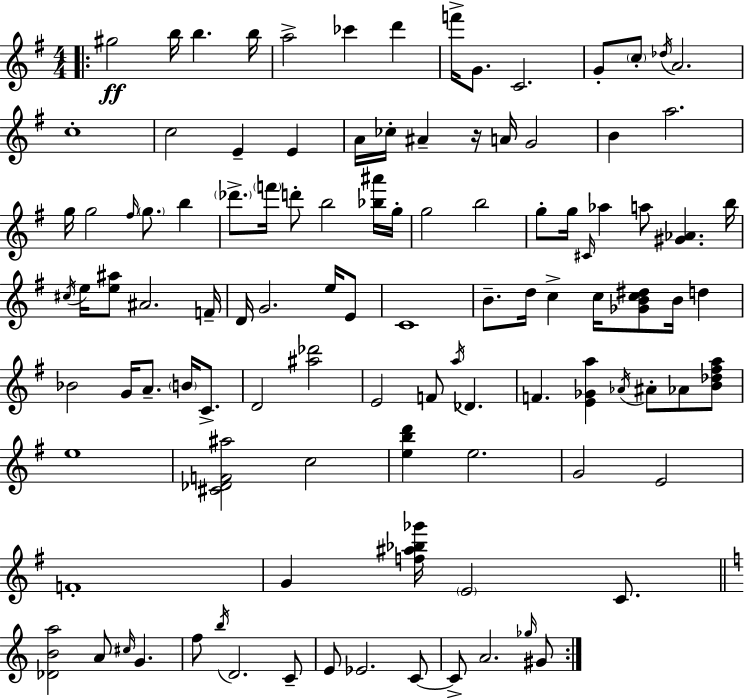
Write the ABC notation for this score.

X:1
T:
M:4/4
L:1/8
K:G
|: !ff!^g4 b/2 b3 b/2 | !accent!a4 _c'2 d'2 | !accent!=f'/2 G3/2 C6 | .G .c {/_d/2} A6 |
.c8 | c4 !tenuto!E2 E2 | A/2 ._c/2 !tenuto!^A2 z/2 =A/2 G4 | B2 a6 |
g/2 g4 {f/2} g3/2 b2 | !accent!_d'3/2 =f'/2 .=d' b4 [_b^a']/2 .g/2 | g4 b4 | .g g/2 {^C/2} _a2 =a [^G_A]3 b/2 |
{/^c/2} e/2 [e^a] ^A6 !tenuto!=F/2 | D/2 G6 e/2 E | C8 | !tenuto!B3/2 d/2 !accent!c2 c/2 [_GBc^d] B/2 =d2 |
_B4 G/2 !tenuto!A3/2 =B/2 !accent!C3/2 | D4 [^a_d']4 | E4 =F {/a/2} _D3 | =F3 [E_Ga]2 {/_A/2} .^A _A [B_d^f=a] |
e8 | [^C_D=F^a]4 =c4 | [ebd']2 e6 | G4 E4 |
.=F8 | G2 [=f^a_b_g']/2 E4 C3/2 ||
K:C
[_DBa]4 A {^c/2} G3 | f {/b/2} D6 !tenuto!C | E _E6 C- | !accent!C A6 {_g/2} ^G :|